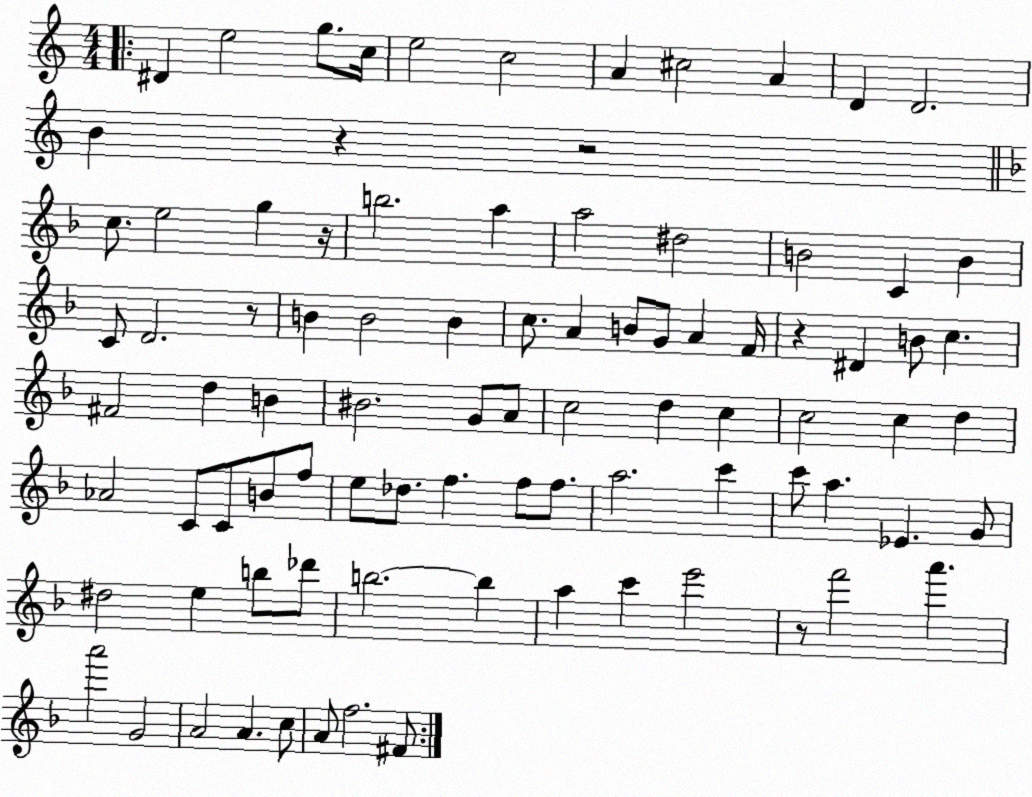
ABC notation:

X:1
T:
M:4/4
L:1/8
K:C
|: ^D2 e4 g3/2 c/2 | e4 c4 | A2 ^c4 A2 | D2 D6 |
B2 z2 z4 ||
K:F
c3/2 e4 g2 z/2 | =b6 a2 | a4 ^d4 | =B4 C2 =B2 |
C D6 z | =B2 =B4 =B2 | c3/2 A2 =B G A2 F/2 | z2 ^D2 =B c3 |
^F4 d2 =B2 | ^B6 G A | c4 d2 c2 | c4 c2 d2 |
_A4 C C =B f | e _d3/2 f3 f f3/2 | a6 c'2 | c' a3 _E3 G |
^d4 e2 =b _d' | =b6- =b2 | a2 c'2 e'4 | z f'4 a'3 |
a'4 G4 | A4 A3 c | A f6 ^F :|